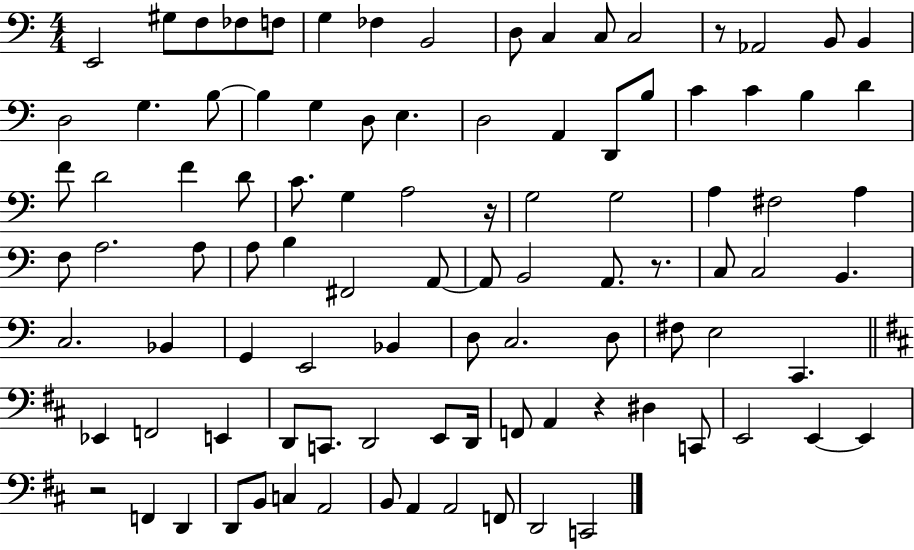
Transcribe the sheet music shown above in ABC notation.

X:1
T:
M:4/4
L:1/8
K:C clef=bass
E,,4 ^G, F, _F, =F, | G,2 _F,2 B,,4 | D, C,2 C, C,4 | z _A,,4 B,, B,,2 |
D,4 G,3 B,- | B,2 G,2 D, E,3 | D,4 A,,2 D,, B, | C2 C2 B,2 D2 |
F D4 F2 D | C3/2 G,2 A,4 z/2 | G,4 G,4 | A,2 ^F,4 A,2 |
F, A,6 A, | A, B,2 ^F,,4 A,,- | A,, B,,4 A,,3/2 z3/2 | C, C,4 B,,3 |
C,6 _B,,2 | G,,2 E,,4 _B,,2 | D, C,6 D, | ^F, E,4 C,,3 ||
K:Bm clef=bass
_E,,2 =F,,4 =E,,2 | D,, =C,,3/2 D,,4 E,, D,,/2 | =F,, A,,2 z2 ^D,2 =C,, | E,,4 E,,2- E,,2 |
z4 =F,,2 D,,2 | D,, B,, =C,2 A,,4 | B,, A,,2 A,,4 =F,, | D,,4 =C,,4 |]